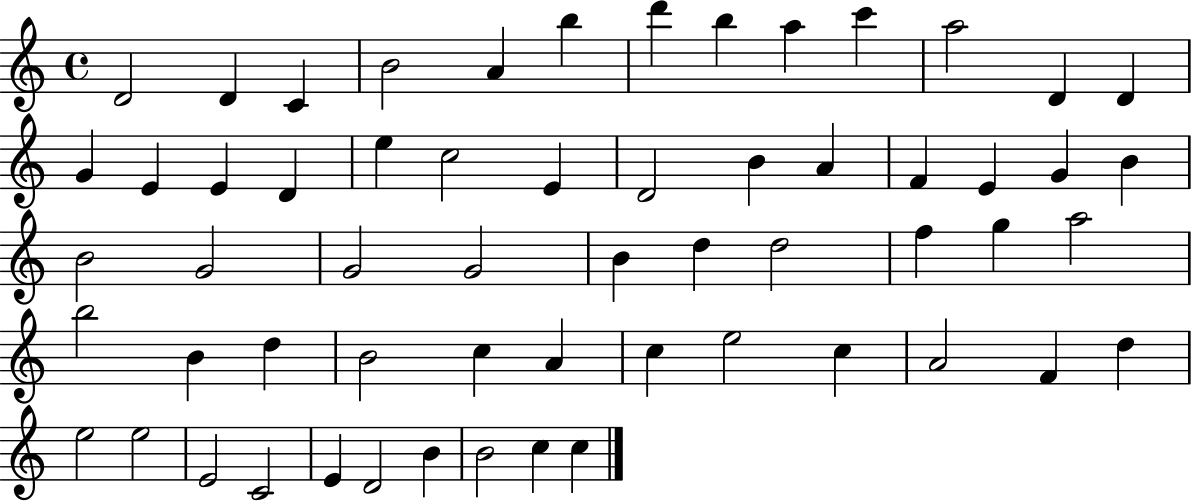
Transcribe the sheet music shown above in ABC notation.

X:1
T:
M:C
L:1/8
K:C
D4 D2 C2 | B4 A2 b2 | d'2 b2 a2 c'2 | a4 D2 D2 |
G2 E2 E2 D2 | e2 c4 E2 | D4 B2 A2 | F2 E2 G2 B2 |
B4 G4 | G4 G4 | B2 d2 d4 | f2 g2 a4 |
b4 B2 d2 | B4 c2 A2 | c2 e4 c2 | A4 F2 d2 |
e4 e4 | E4 C4 | E2 D4 B2 | B4 c2 c2 |]